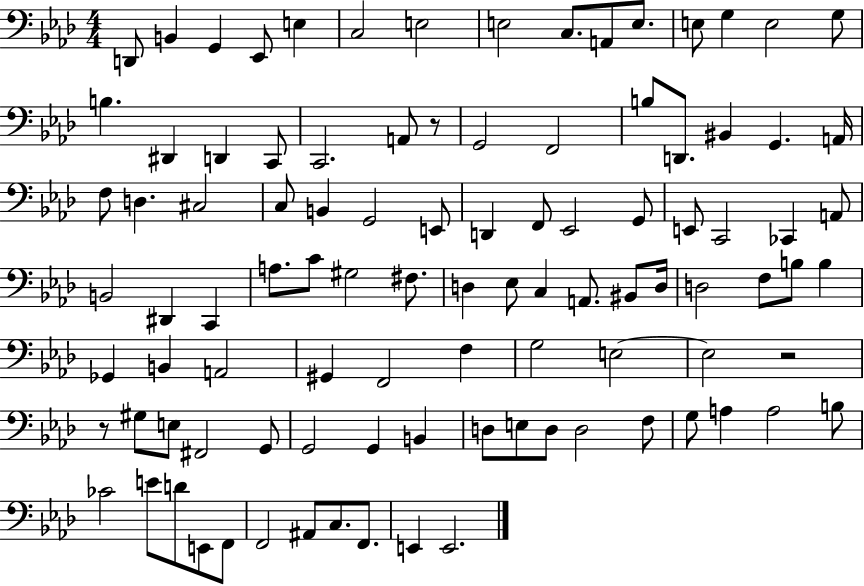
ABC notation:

X:1
T:
M:4/4
L:1/8
K:Ab clef=bass
=D,, =B,,2 G,,2 E,, =E,2 | C,4 =E,4 | =E,4 C,3/2 =A,, =E,3/2 | =E, G,2 =E,4 G, |
=B,3 ^D,,2 =D,,2 C,, | C,,6 =A,, z | G,,4 F,,4 | =B, =D,,3/2 ^B,,2 G,,3 =A,,/2 |
F, =D,3 ^C,4 | C, =B,,2 G,,4 =E,, | =D,,2 F,, E,,4 G,, | =E,, C,,4 _C,,2 =A,, |
=B,,4 ^D,,2 C,,2 | =A,3/2 C ^G,4 ^F,3/2 | =D,2 E, C,2 =A,,3/2 ^B,, =D,/2 | =D,4 F, =B, =B,2 |
_G,,2 =B,,2 =A,,4 | ^G,,2 F,,4 F,2 | G,4 =E,4- | =E,4 z4 |
z ^G, =E, ^F,,4 =G,, | G,,4 G,,2 =B,,2 | =D, =E, =D, =D,4 F, | G, =A,2 =A,4 =B, |
_C4 =E =D =E,, F,, | F,,4 ^A,, C,3/2 F,,3/2 | =E,,2 =E,,6 |]